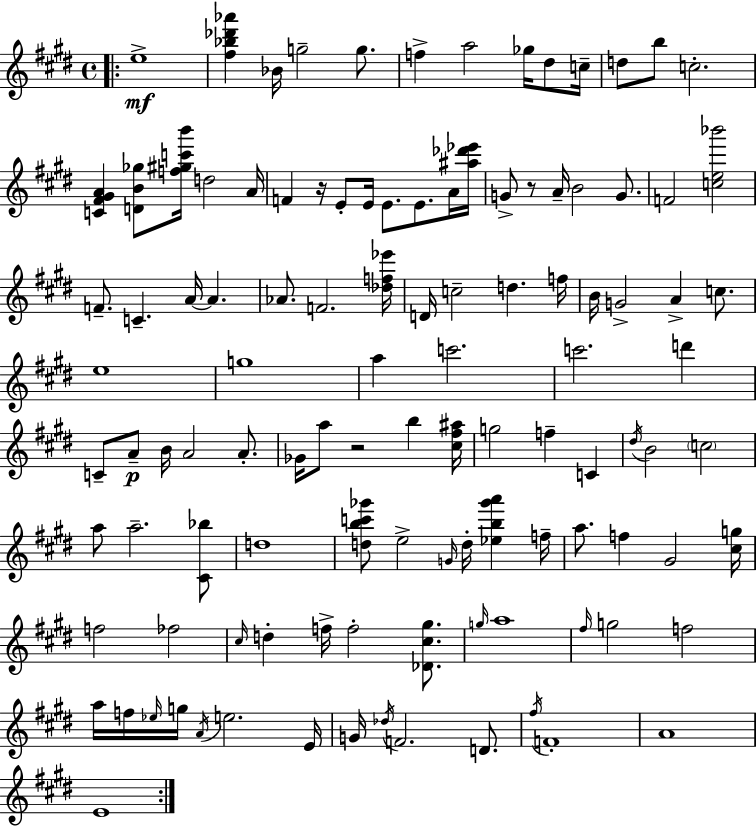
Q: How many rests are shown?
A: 3